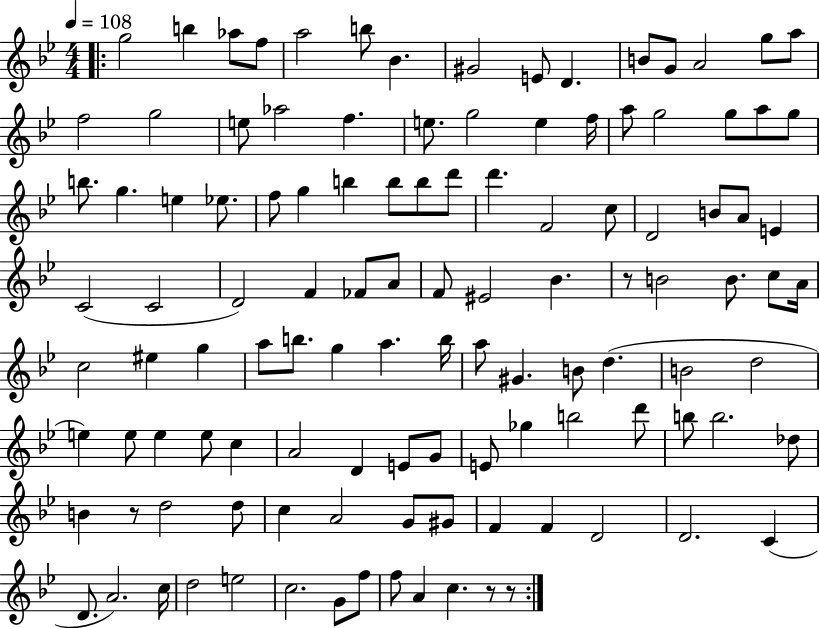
{
  \clef treble
  \numericTimeSignature
  \time 4/4
  \key bes \major
  \tempo 4 = 108
  \repeat volta 2 { \bar ".|:" g''2 b''4 aes''8 f''8 | a''2 b''8 bes'4. | gis'2 e'8 d'4. | b'8 g'8 a'2 g''8 a''8 | \break f''2 g''2 | e''8 aes''2 f''4. | e''8. g''2 e''4 f''16 | a''8 g''2 g''8 a''8 g''8 | \break b''8. g''4. e''4 ees''8. | f''8 g''4 b''4 b''8 b''8 d'''8 | d'''4. f'2 c''8 | d'2 b'8 a'8 e'4 | \break c'2( c'2 | d'2) f'4 fes'8 a'8 | f'8 eis'2 bes'4. | r8 b'2 b'8. c''8 a'16 | \break c''2 eis''4 g''4 | a''8 b''8. g''4 a''4. b''16 | a''8 gis'4. b'8 d''4.( | b'2 d''2 | \break e''4) e''8 e''4 e''8 c''4 | a'2 d'4 e'8 g'8 | e'8 ges''4 b''2 d'''8 | b''8 b''2. des''8 | \break b'4 r8 d''2 d''8 | c''4 a'2 g'8 gis'8 | f'4 f'4 d'2 | d'2. c'4( | \break d'8. a'2.) c''16 | d''2 e''2 | c''2. g'8 f''8 | f''8 a'4 c''4. r8 r8 | \break }
}